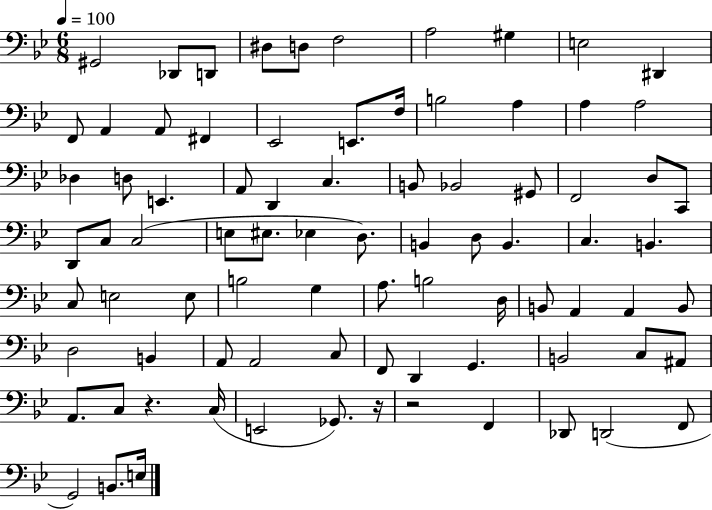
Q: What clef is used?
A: bass